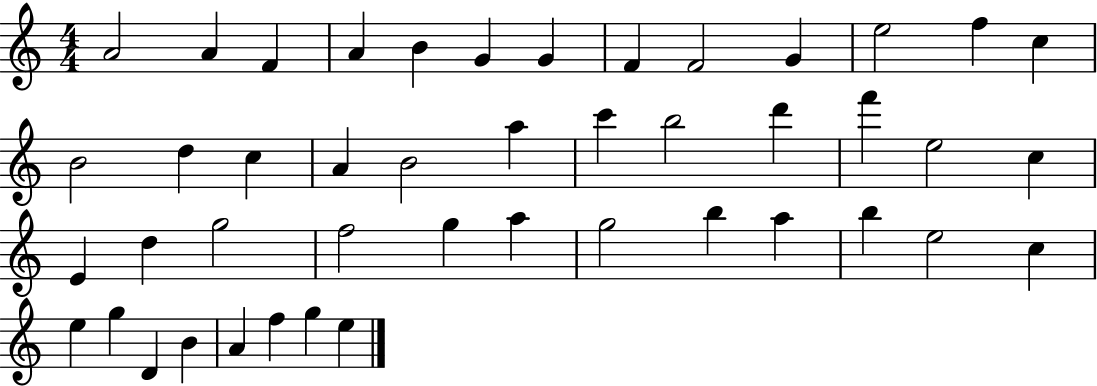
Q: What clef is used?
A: treble